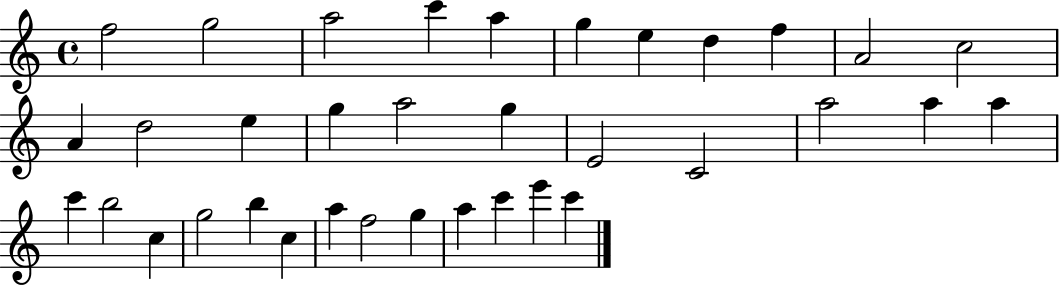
F5/h G5/h A5/h C6/q A5/q G5/q E5/q D5/q F5/q A4/h C5/h A4/q D5/h E5/q G5/q A5/h G5/q E4/h C4/h A5/h A5/q A5/q C6/q B5/h C5/q G5/h B5/q C5/q A5/q F5/h G5/q A5/q C6/q E6/q C6/q